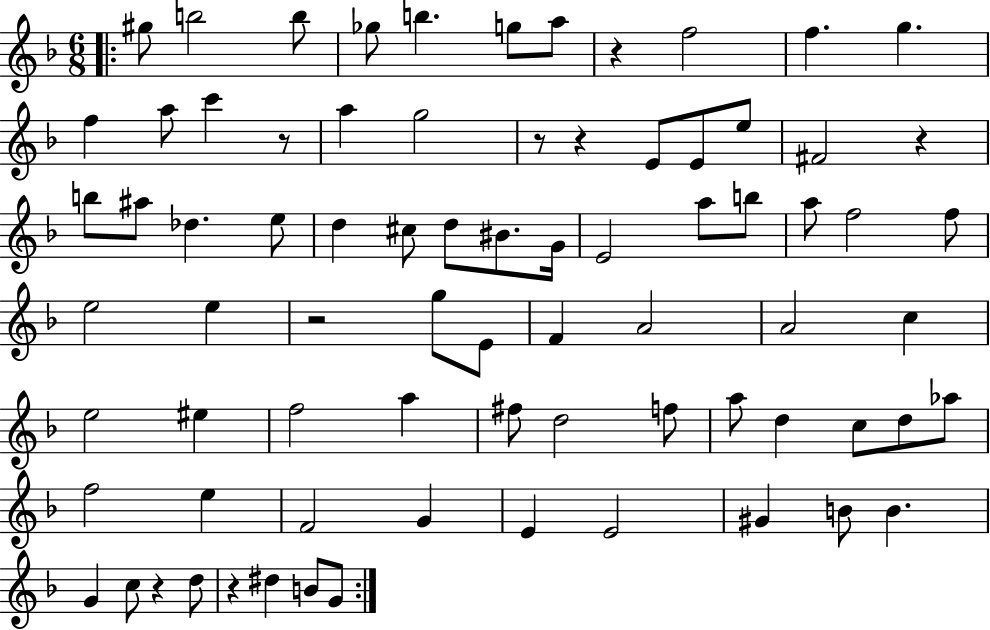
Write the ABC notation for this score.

X:1
T:
M:6/8
L:1/8
K:F
|: ^g =b4 =b | _g =b3 =g a | z2 f4 | f3 g3 |
f2 a c'2 z | a2 g4 | z z2 E E e | ^F4 z2 |
=b ^a _d3 e | d2 ^c d ^B3/2 G/2 | E4 a =b | a f4 f |
e4 e2 | z4 g E | F2 A4 | A4 c2 |
e4 ^e2 | f4 a2 | ^f d4 =f | a d2 c d _a |
f4 e2 | F4 G2 | E2 E4 | ^G2 =B =B3 |
G2 c z2 d | z2 ^d2 =B G :|